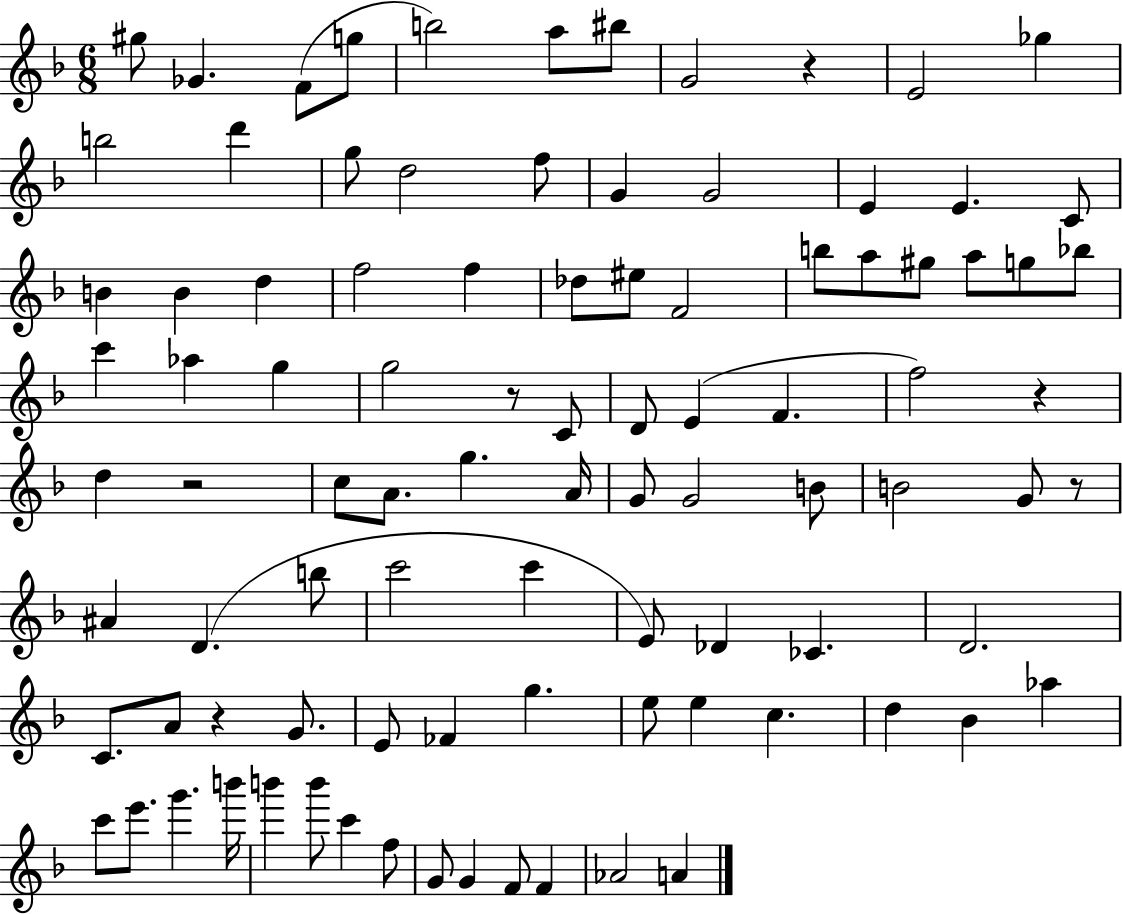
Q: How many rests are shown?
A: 6